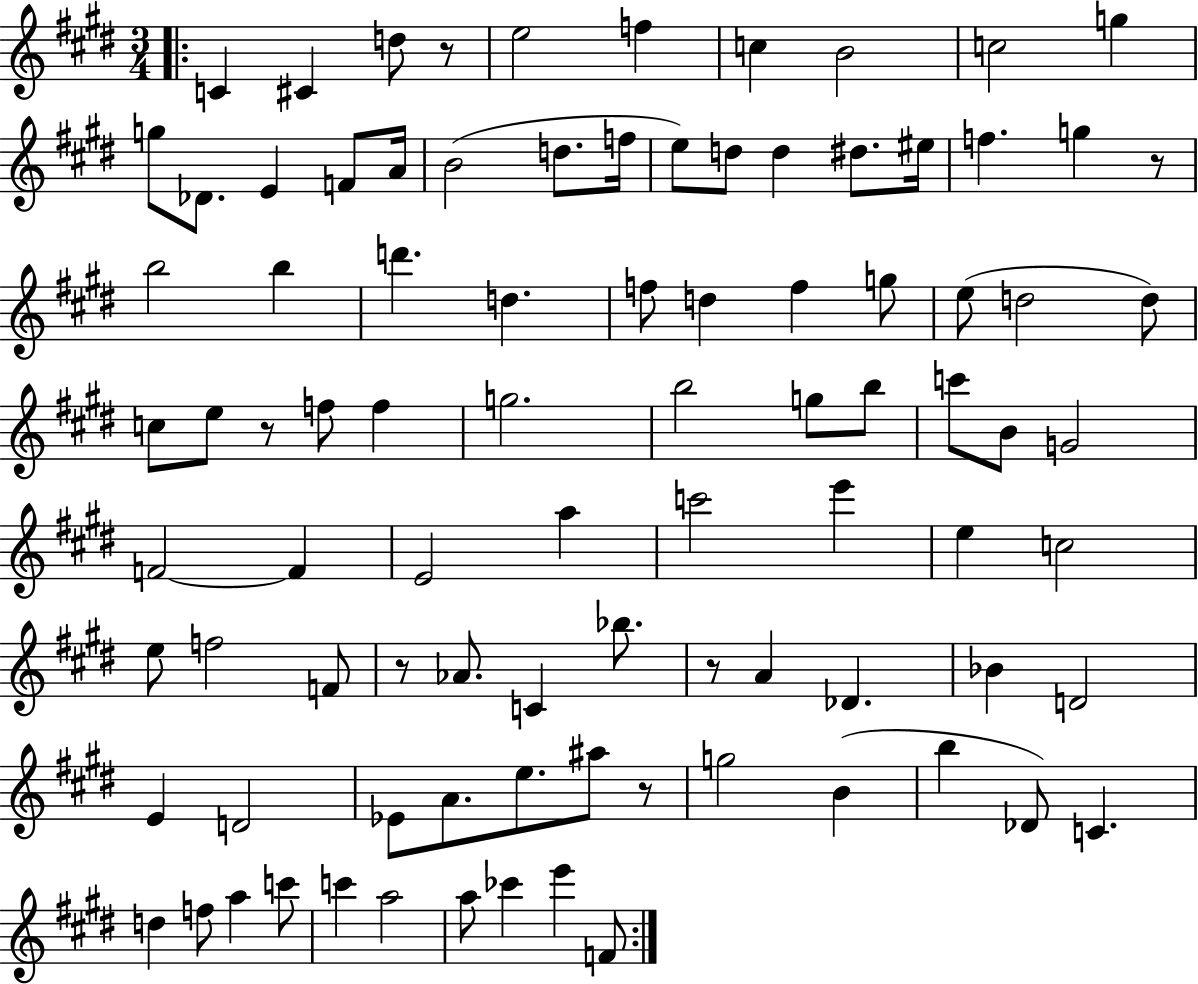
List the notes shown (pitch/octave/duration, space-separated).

C4/q C#4/q D5/e R/e E5/h F5/q C5/q B4/h C5/h G5/q G5/e Db4/e. E4/q F4/e A4/s B4/h D5/e. F5/s E5/e D5/e D5/q D#5/e. E#5/s F5/q. G5/q R/e B5/h B5/q D6/q. D5/q. F5/e D5/q F5/q G5/e E5/e D5/h D5/e C5/e E5/e R/e F5/e F5/q G5/h. B5/h G5/e B5/e C6/e B4/e G4/h F4/h F4/q E4/h A5/q C6/h E6/q E5/q C5/h E5/e F5/h F4/e R/e Ab4/e. C4/q Bb5/e. R/e A4/q Db4/q. Bb4/q D4/h E4/q D4/h Eb4/e A4/e. E5/e. A#5/e R/e G5/h B4/q B5/q Db4/e C4/q. D5/q F5/e A5/q C6/e C6/q A5/h A5/e Cb6/q E6/q F4/e